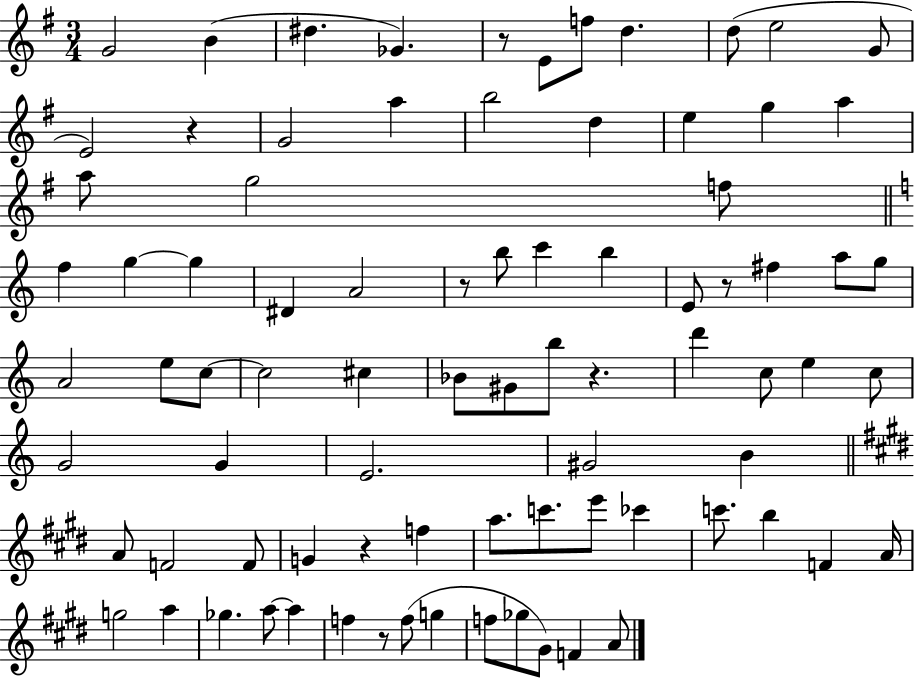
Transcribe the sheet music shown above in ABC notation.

X:1
T:
M:3/4
L:1/8
K:G
G4 (B2 | ^d3 _G3) | z E =f d3 | (d e4 G |
E4) z2 | G4 a2 | b4 d2 | e2 g2 a2 |
a g4 =f ||
K:C
f2 g2- g2 | ^D2 A4 | z b c'2 b2 | E z ^f2 a g |
A4 e c- | c4 ^c2 | _B ^G =b z3 | d'2 c e2 c |
G4 G2 | E6 | ^G4 B2 ||
K:E
A =F4 =F | =G2 z2 =f2 | a3/2 =c'3/2 e' _c'2 | =c'3/2 b2 =F2 A/2 |
=g4 a2 | _g3 a- a2 | =f2 z (=f =g2 | =f _g ^G) =F2 A |]